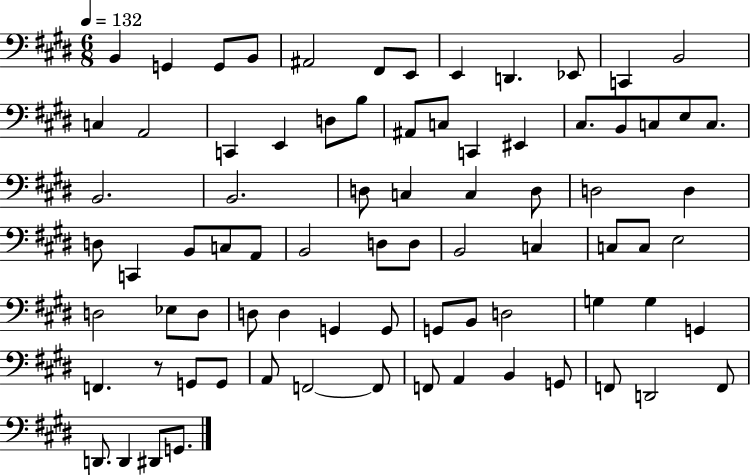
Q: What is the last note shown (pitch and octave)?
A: G2